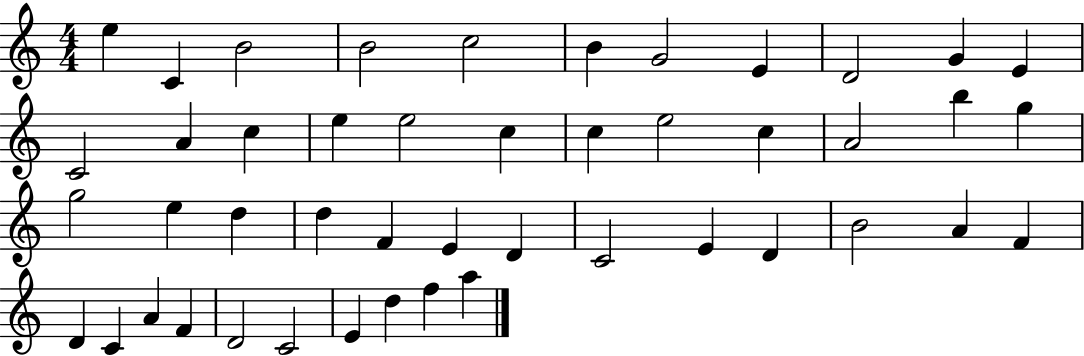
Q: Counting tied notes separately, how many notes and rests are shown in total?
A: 46